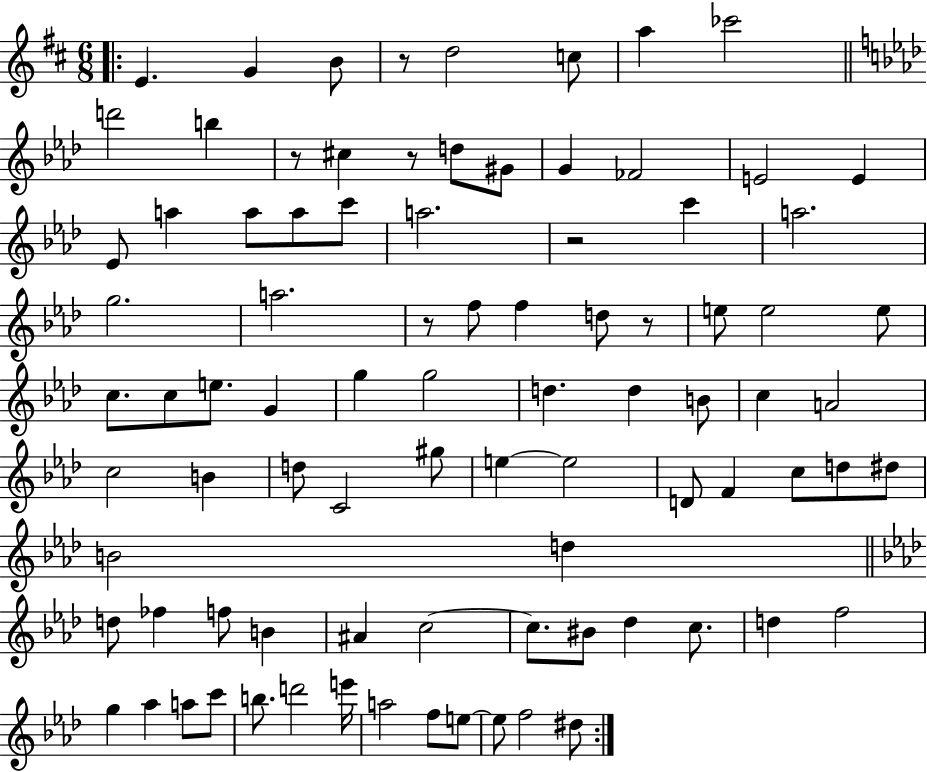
E4/q. G4/q B4/e R/e D5/h C5/e A5/q Cb6/h D6/h B5/q R/e C#5/q R/e D5/e G#4/e G4/q Fb4/h E4/h E4/q Eb4/e A5/q A5/e A5/e C6/e A5/h. R/h C6/q A5/h. G5/h. A5/h. R/e F5/e F5/q D5/e R/e E5/e E5/h E5/e C5/e. C5/e E5/e. G4/q G5/q G5/h D5/q. D5/q B4/e C5/q A4/h C5/h B4/q D5/e C4/h G#5/e E5/q E5/h D4/e F4/q C5/e D5/e D#5/e B4/h D5/q D5/e Fb5/q F5/e B4/q A#4/q C5/h C5/e. B#4/e Db5/q C5/e. D5/q F5/h G5/q Ab5/q A5/e C6/e B5/e. D6/h E6/s A5/h F5/e E5/e E5/e F5/h D#5/e